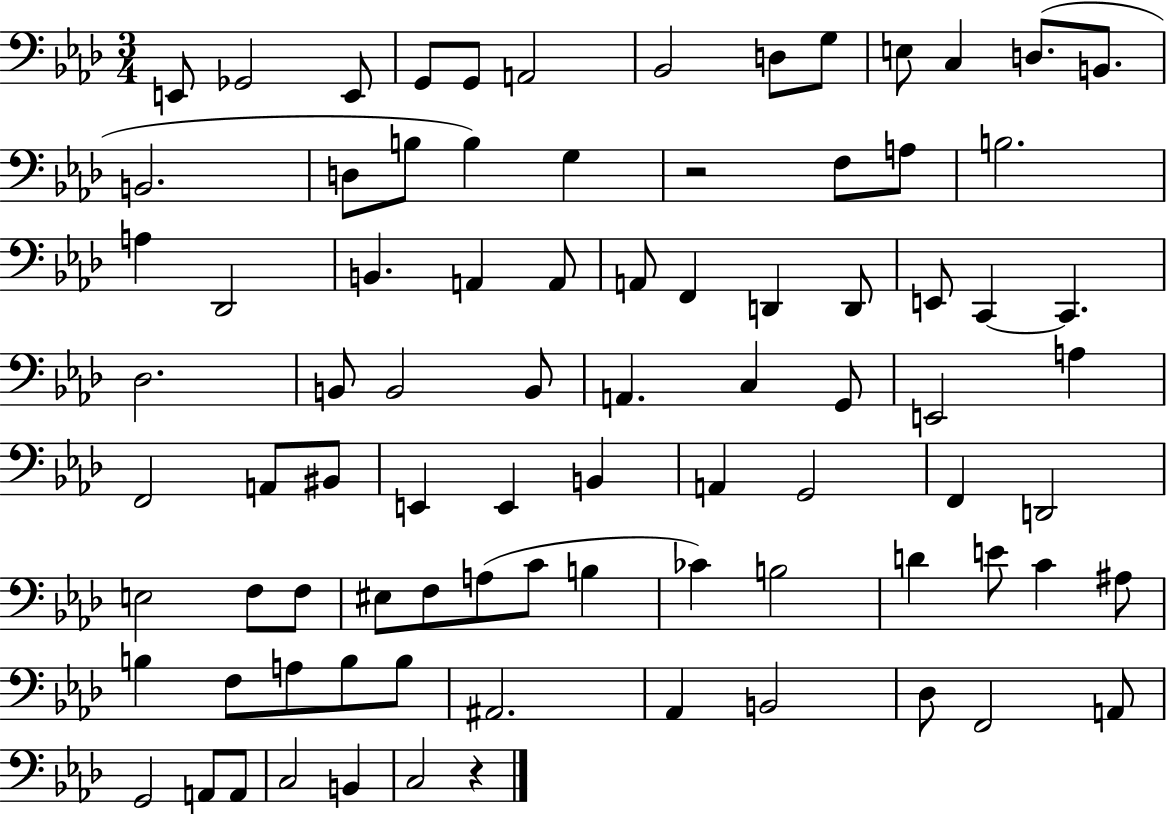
{
  \clef bass
  \numericTimeSignature
  \time 3/4
  \key aes \major
  e,8 ges,2 e,8 | g,8 g,8 a,2 | bes,2 d8 g8 | e8 c4 d8.( b,8. | \break b,2. | d8 b8 b4) g4 | r2 f8 a8 | b2. | \break a4 des,2 | b,4. a,4 a,8 | a,8 f,4 d,4 d,8 | e,8 c,4~ c,4. | \break des2. | b,8 b,2 b,8 | a,4. c4 g,8 | e,2 a4 | \break f,2 a,8 bis,8 | e,4 e,4 b,4 | a,4 g,2 | f,4 d,2 | \break e2 f8 f8 | eis8 f8 a8( c'8 b4 | ces'4) b2 | d'4 e'8 c'4 ais8 | \break b4 f8 a8 b8 b8 | ais,2. | aes,4 b,2 | des8 f,2 a,8 | \break g,2 a,8 a,8 | c2 b,4 | c2 r4 | \bar "|."
}